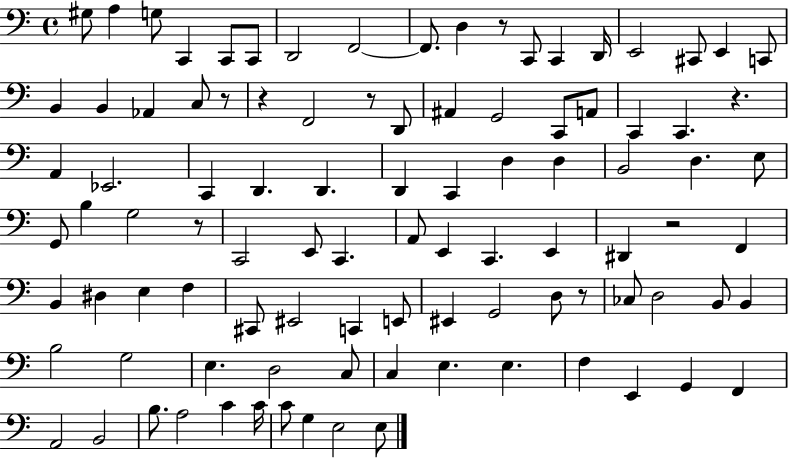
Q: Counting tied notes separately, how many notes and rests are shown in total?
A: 98